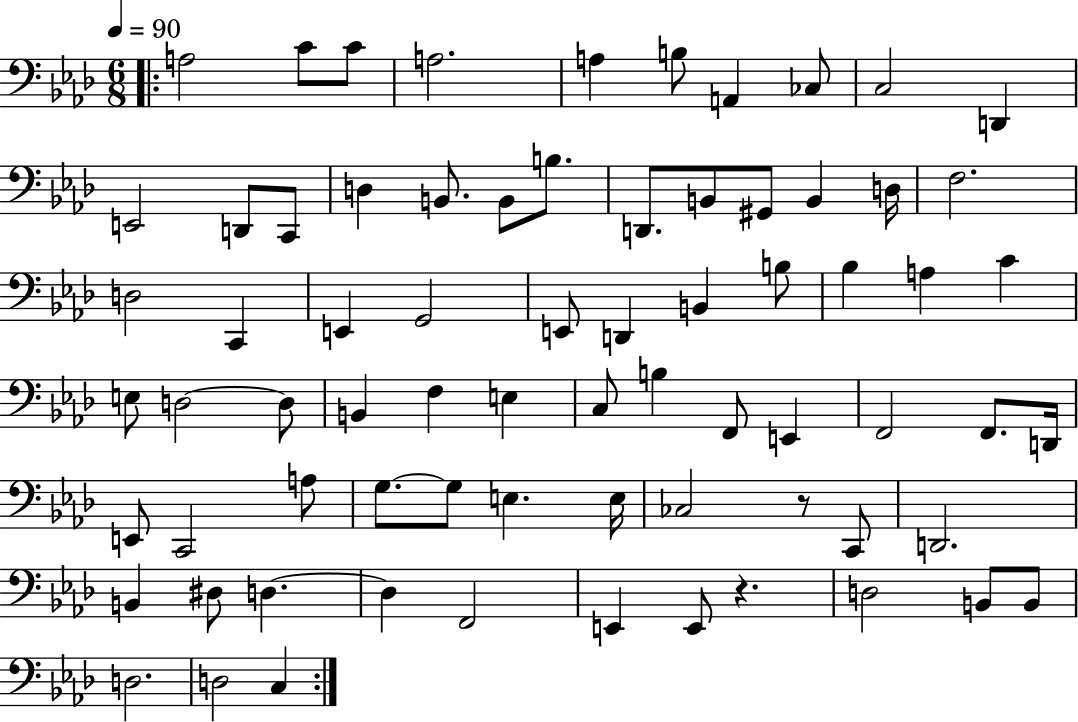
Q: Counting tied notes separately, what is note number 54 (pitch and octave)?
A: E3